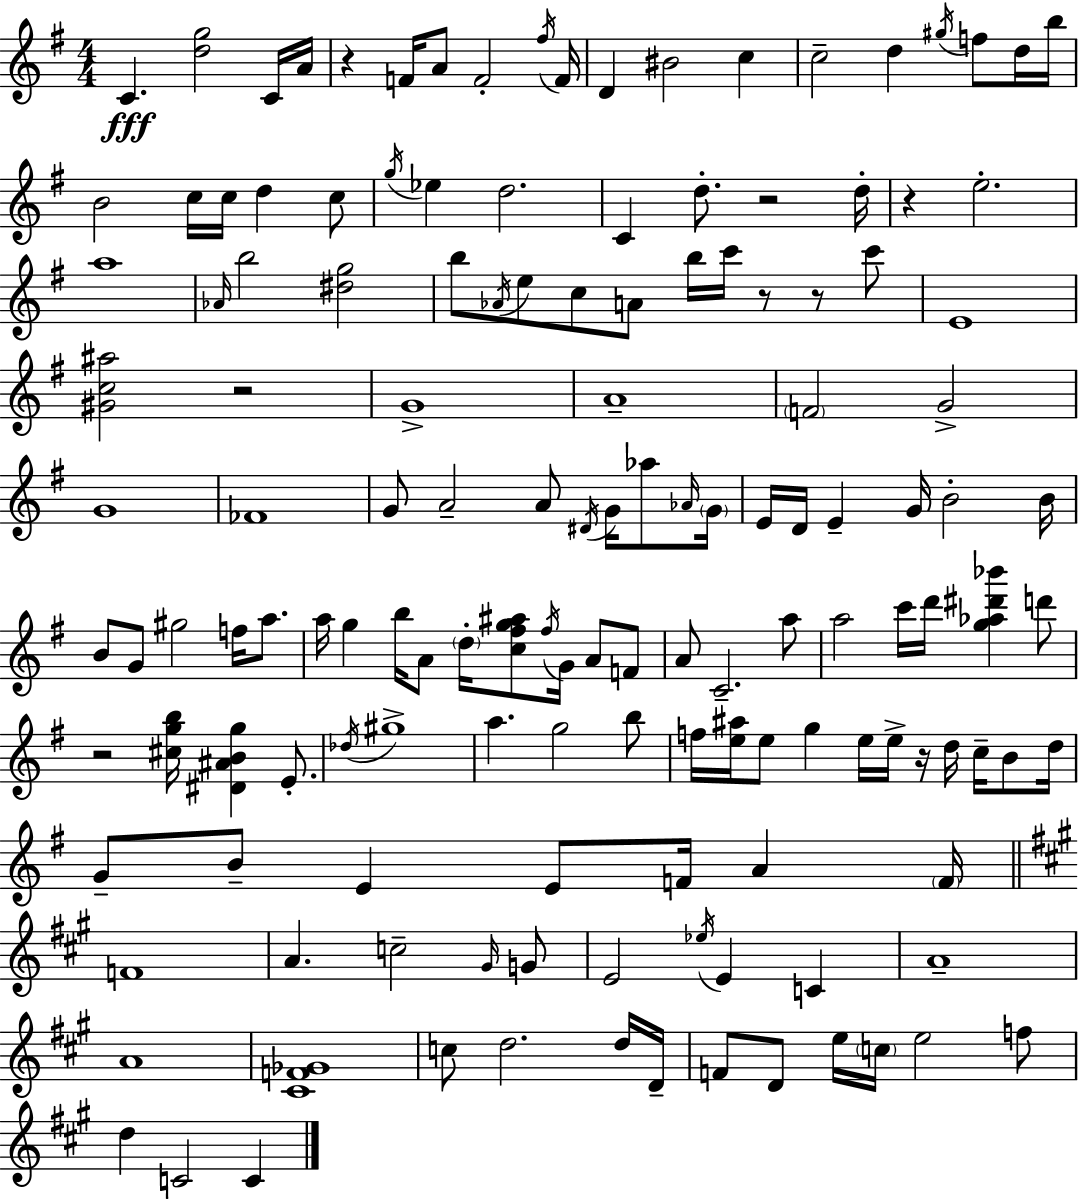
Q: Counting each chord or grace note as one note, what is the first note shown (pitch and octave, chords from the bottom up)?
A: C4